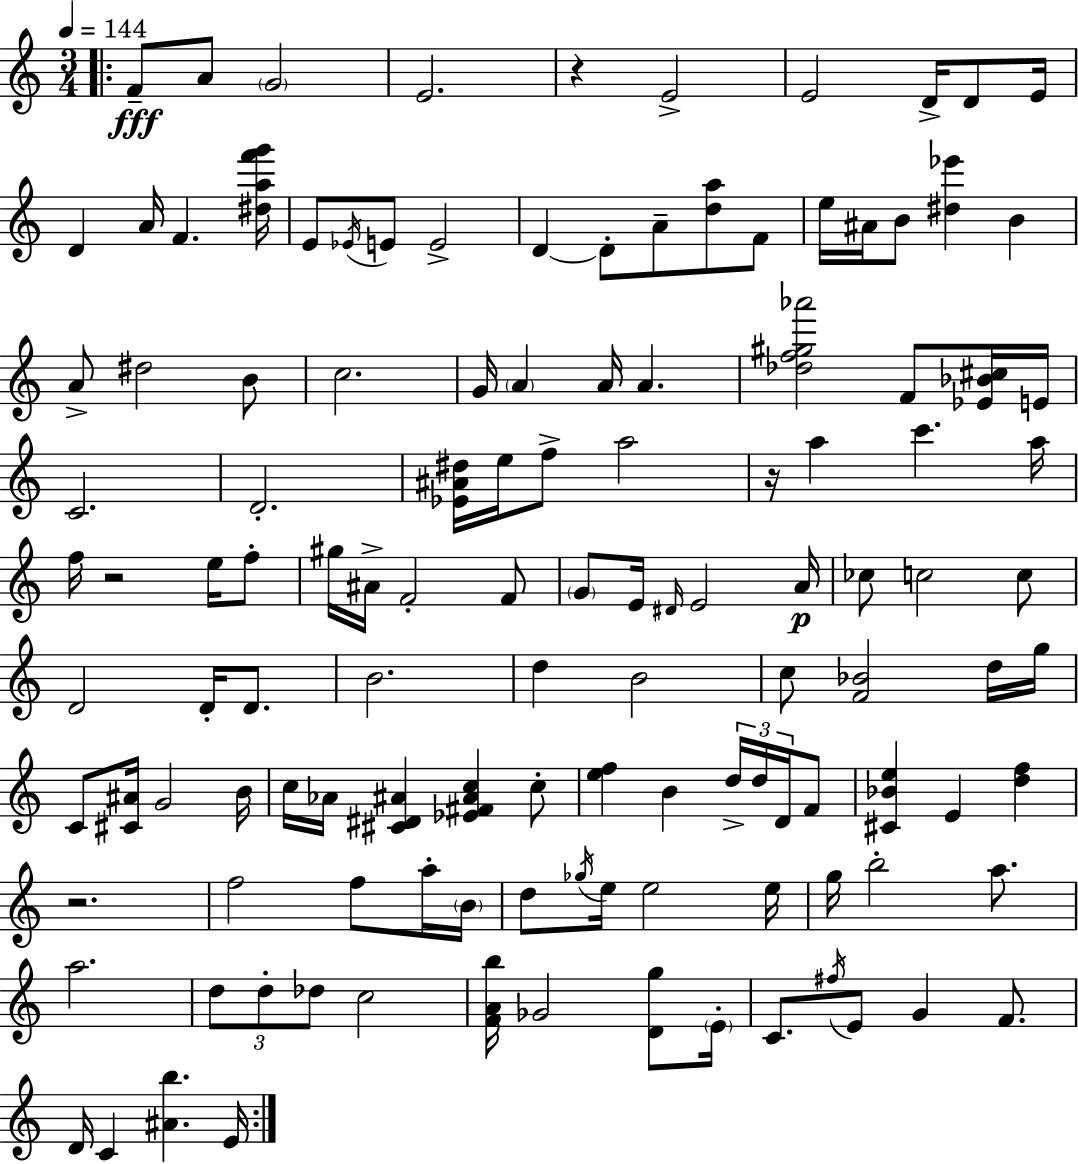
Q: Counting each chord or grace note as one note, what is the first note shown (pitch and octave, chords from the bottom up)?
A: F4